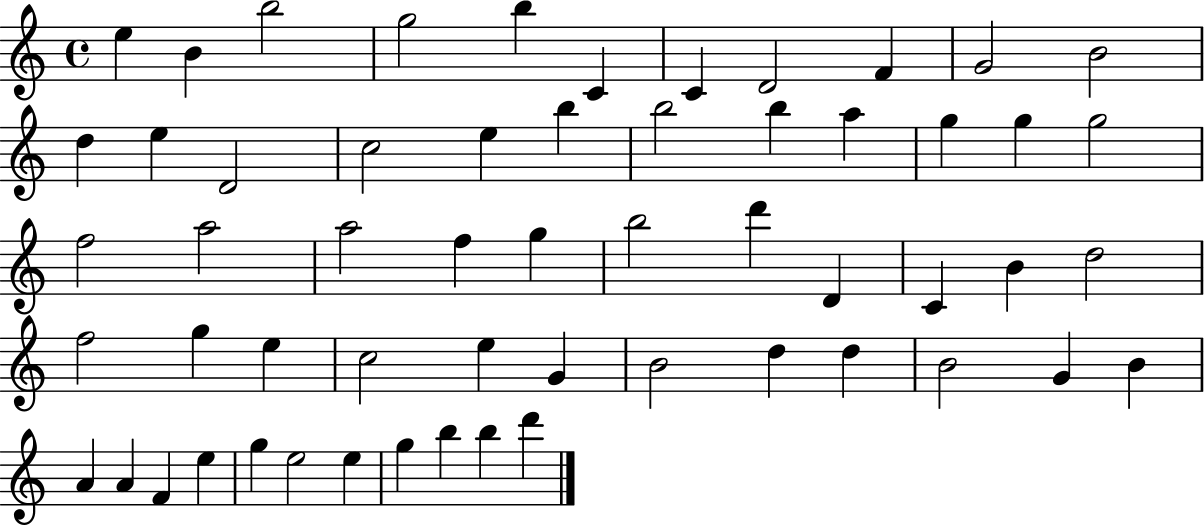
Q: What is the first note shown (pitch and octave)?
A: E5